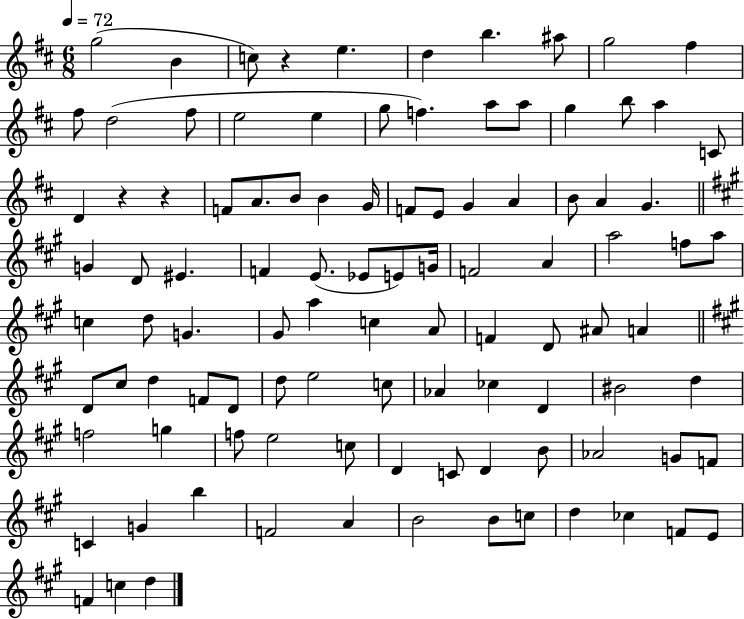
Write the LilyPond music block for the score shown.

{
  \clef treble
  \numericTimeSignature
  \time 6/8
  \key d \major
  \tempo 4 = 72
  g''2( b'4 | c''8) r4 e''4. | d''4 b''4. ais''8 | g''2 fis''4 | \break fis''8 d''2( fis''8 | e''2 e''4 | g''8 f''4.) a''8 a''8 | g''4 b''8 a''4 c'8 | \break d'4 r4 r4 | f'8 a'8. b'8 b'4 g'16 | f'8 e'8 g'4 a'4 | b'8 a'4 g'4. | \break \bar "||" \break \key a \major g'4 d'8 eis'4. | f'4 e'8.( ees'8 e'8) g'16 | f'2 a'4 | a''2 f''8 a''8 | \break c''4 d''8 g'4. | gis'8 a''4 c''4 a'8 | f'4 d'8 ais'8 a'4 | \bar "||" \break \key a \major d'8 cis''8 d''4 f'8 d'8 | d''8 e''2 c''8 | aes'4 ces''4 d'4 | bis'2 d''4 | \break f''2 g''4 | f''8 e''2 c''8 | d'4 c'8 d'4 b'8 | aes'2 g'8 f'8 | \break c'4 g'4 b''4 | f'2 a'4 | b'2 b'8 c''8 | d''4 ces''4 f'8 e'8 | \break f'4 c''4 d''4 | \bar "|."
}